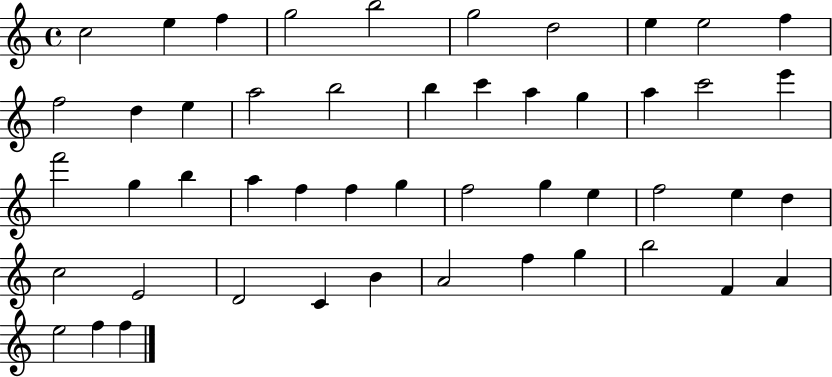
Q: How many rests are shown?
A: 0